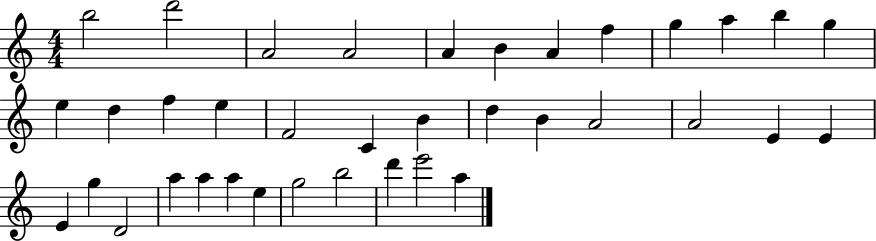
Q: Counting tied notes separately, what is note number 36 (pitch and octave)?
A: E6